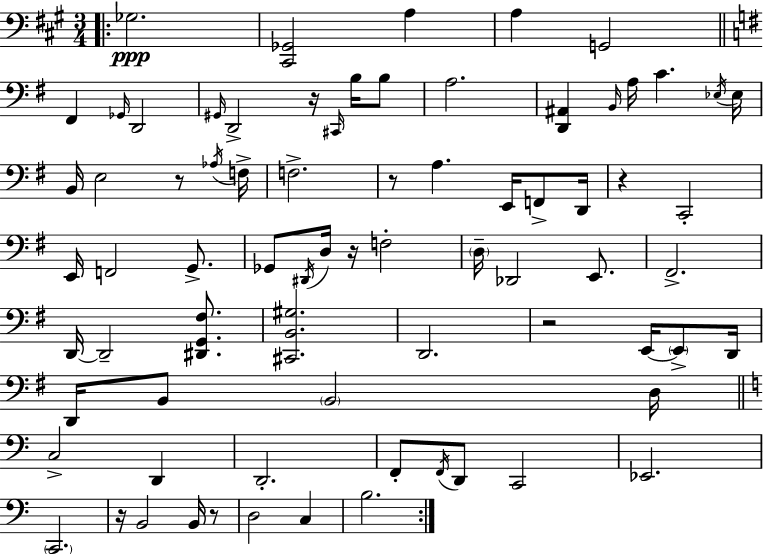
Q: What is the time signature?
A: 3/4